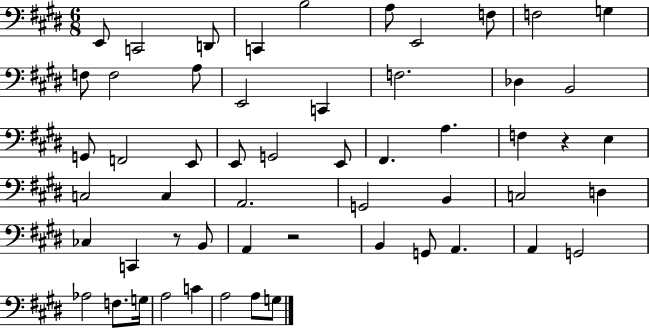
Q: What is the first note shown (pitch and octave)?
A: E2